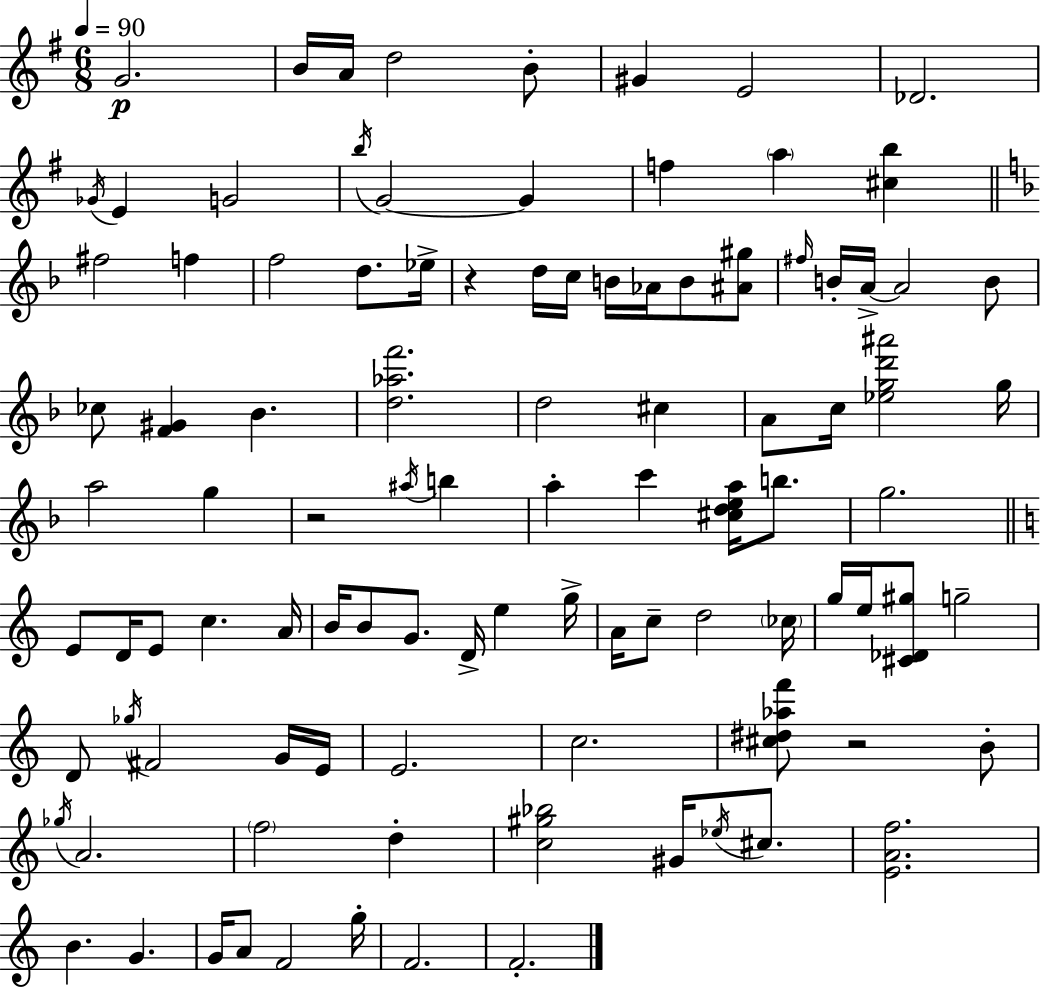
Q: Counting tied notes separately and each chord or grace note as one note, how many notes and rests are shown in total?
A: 100